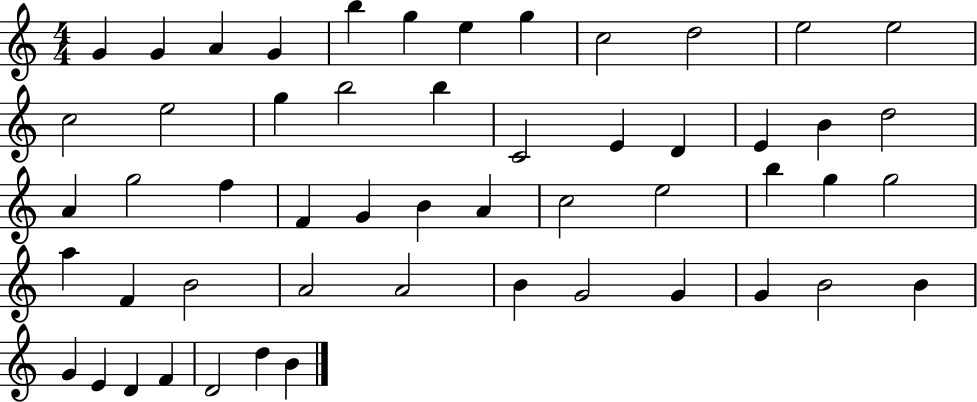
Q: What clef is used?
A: treble